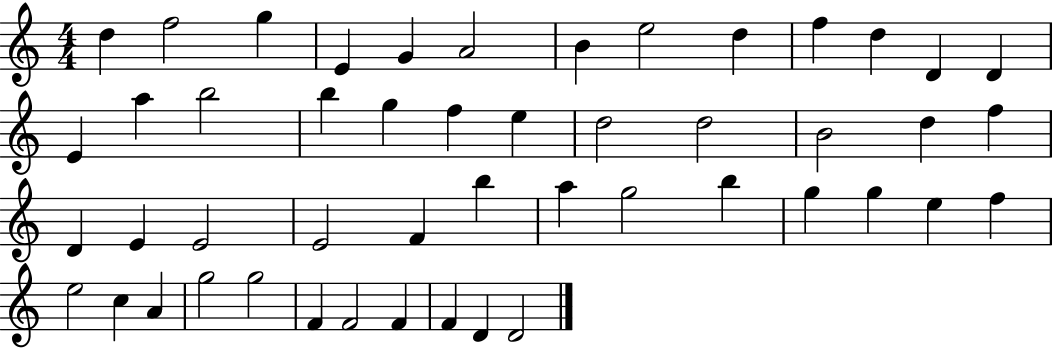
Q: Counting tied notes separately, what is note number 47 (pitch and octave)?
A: F4